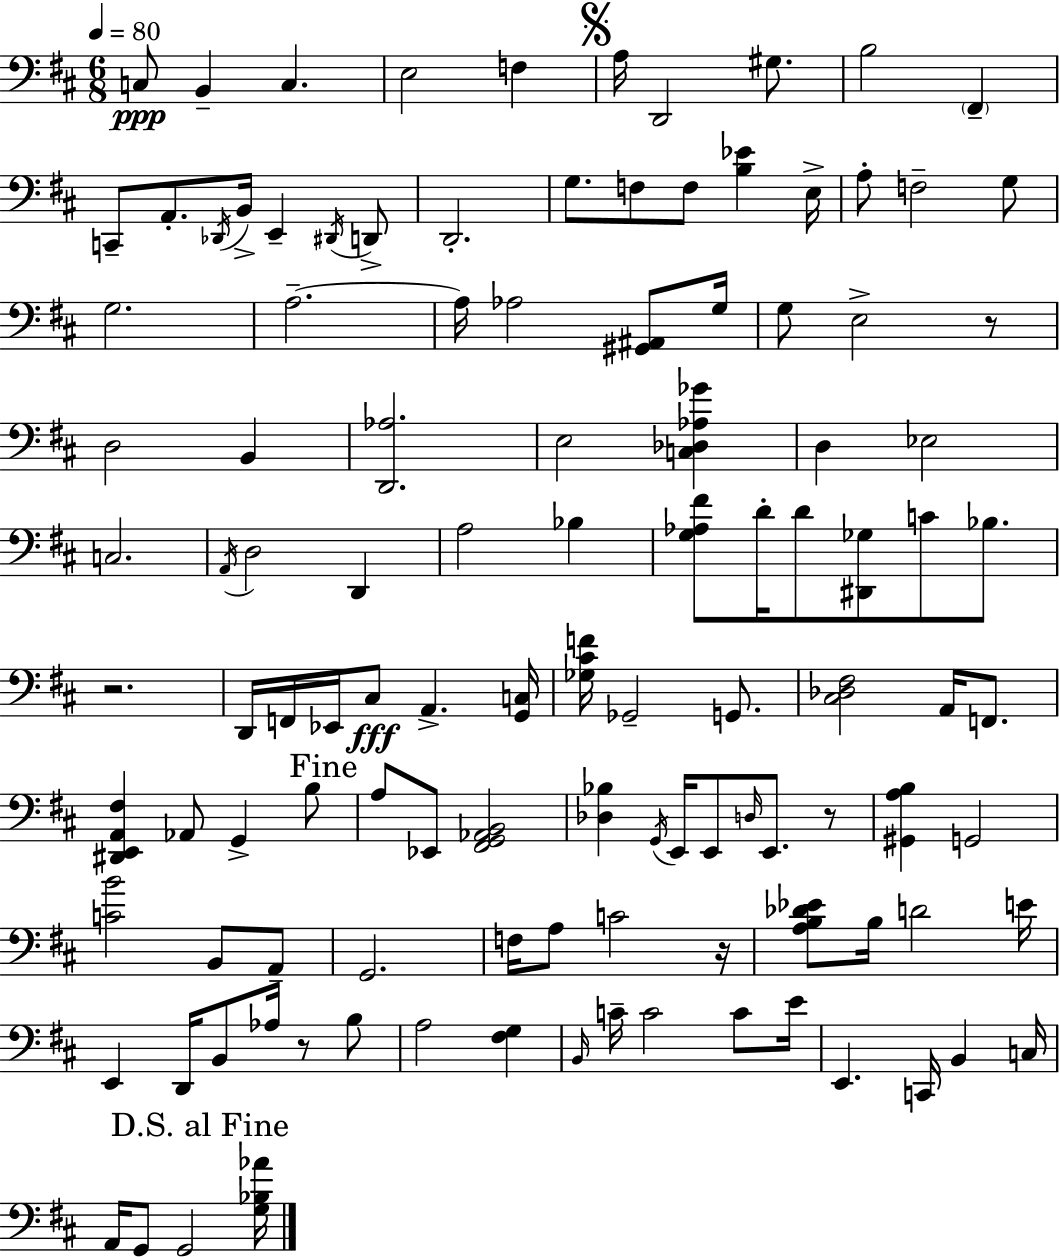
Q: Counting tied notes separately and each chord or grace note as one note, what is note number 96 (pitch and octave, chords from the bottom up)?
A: B3